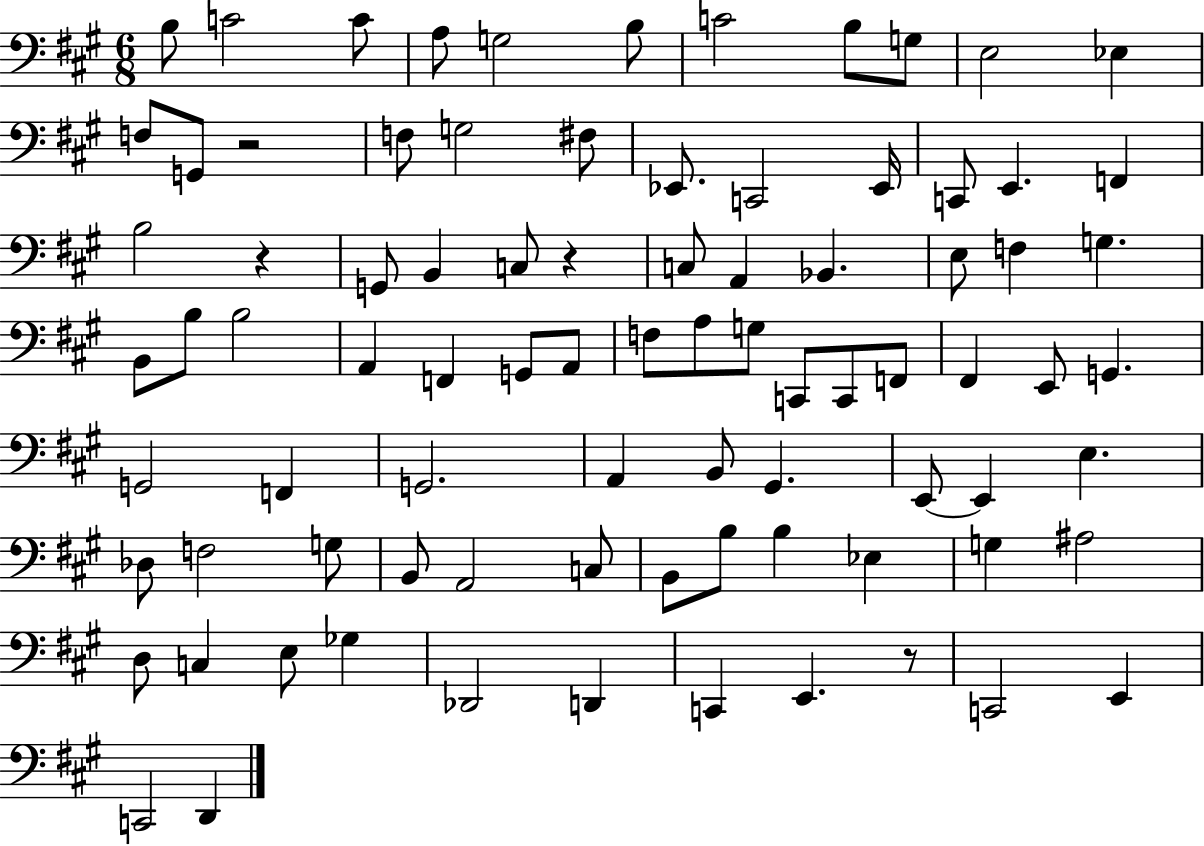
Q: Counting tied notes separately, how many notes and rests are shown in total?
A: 85